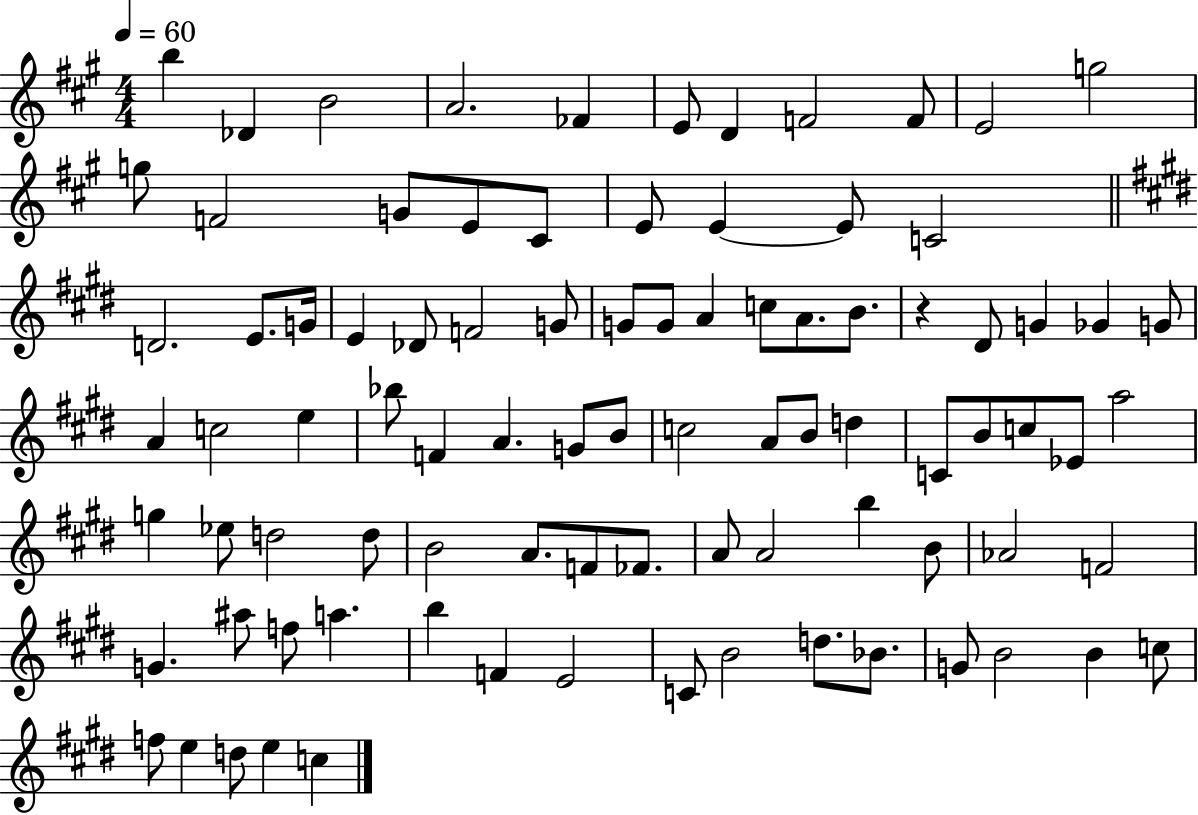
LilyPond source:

{
  \clef treble
  \numericTimeSignature
  \time 4/4
  \key a \major
  \tempo 4 = 60
  b''4 des'4 b'2 | a'2. fes'4 | e'8 d'4 f'2 f'8 | e'2 g''2 | \break g''8 f'2 g'8 e'8 cis'8 | e'8 e'4~ e'8 c'2 | \bar "||" \break \key e \major d'2. e'8. g'16 | e'4 des'8 f'2 g'8 | g'8 g'8 a'4 c''8 a'8. b'8. | r4 dis'8 g'4 ges'4 g'8 | \break a'4 c''2 e''4 | bes''8 f'4 a'4. g'8 b'8 | c''2 a'8 b'8 d''4 | c'8 b'8 c''8 ees'8 a''2 | \break g''4 ees''8 d''2 d''8 | b'2 a'8. f'8 fes'8. | a'8 a'2 b''4 b'8 | aes'2 f'2 | \break g'4. ais''8 f''8 a''4. | b''4 f'4 e'2 | c'8 b'2 d''8. bes'8. | g'8 b'2 b'4 c''8 | \break f''8 e''4 d''8 e''4 c''4 | \bar "|."
}